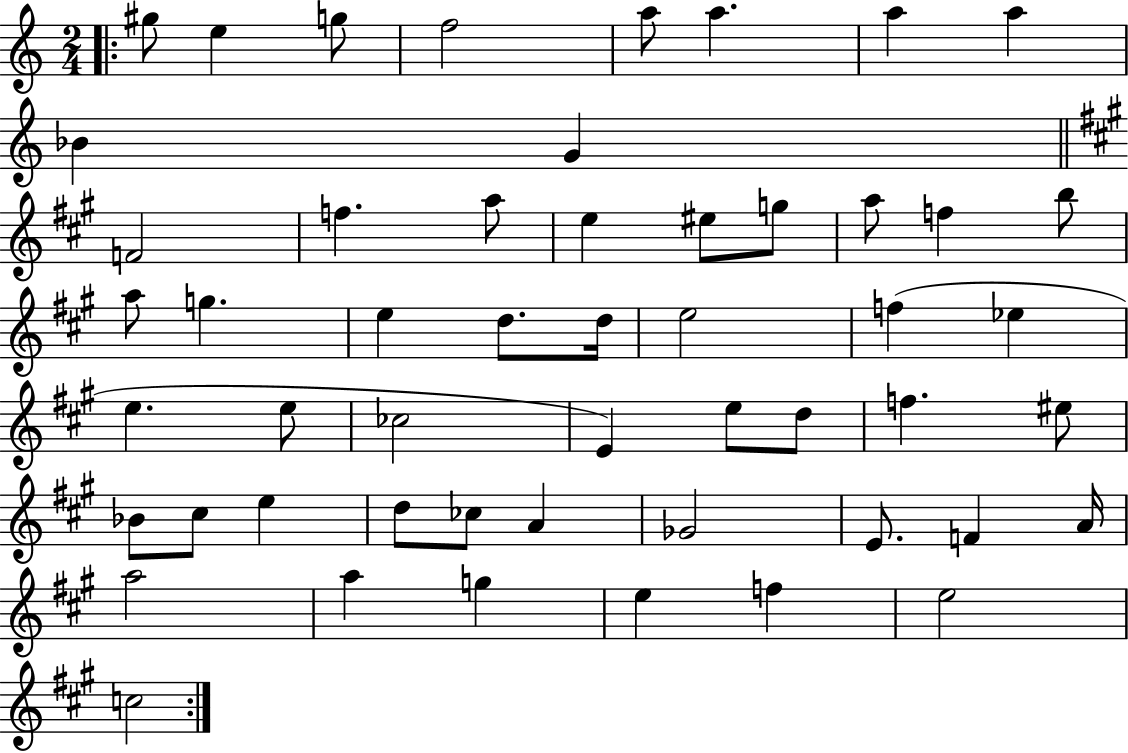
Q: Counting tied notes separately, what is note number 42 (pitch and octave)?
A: Gb4